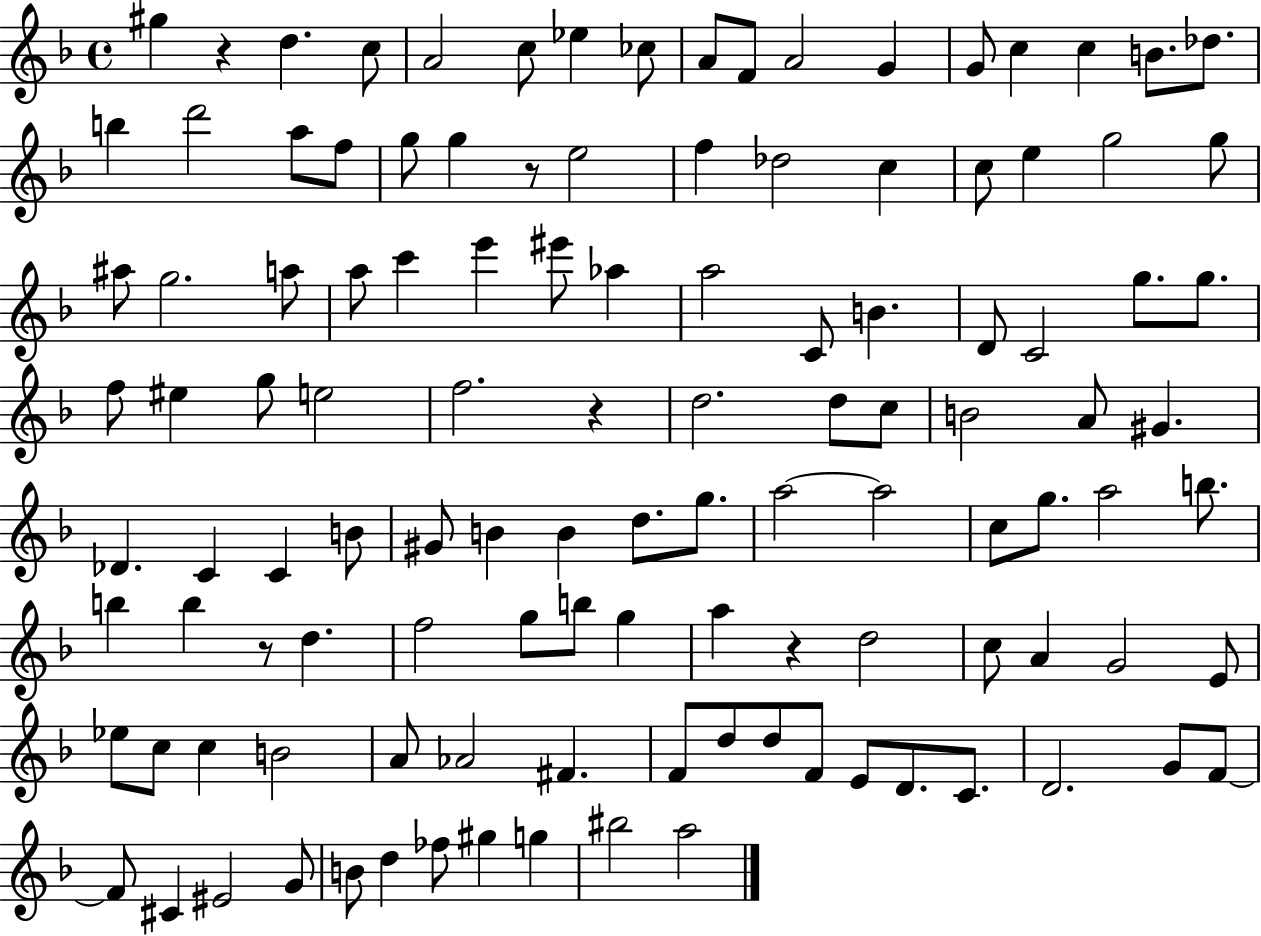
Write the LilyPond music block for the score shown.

{
  \clef treble
  \time 4/4
  \defaultTimeSignature
  \key f \major
  gis''4 r4 d''4. c''8 | a'2 c''8 ees''4 ces''8 | a'8 f'8 a'2 g'4 | g'8 c''4 c''4 b'8. des''8. | \break b''4 d'''2 a''8 f''8 | g''8 g''4 r8 e''2 | f''4 des''2 c''4 | c''8 e''4 g''2 g''8 | \break ais''8 g''2. a''8 | a''8 c'''4 e'''4 eis'''8 aes''4 | a''2 c'8 b'4. | d'8 c'2 g''8. g''8. | \break f''8 eis''4 g''8 e''2 | f''2. r4 | d''2. d''8 c''8 | b'2 a'8 gis'4. | \break des'4. c'4 c'4 b'8 | gis'8 b'4 b'4 d''8. g''8. | a''2~ a''2 | c''8 g''8. a''2 b''8. | \break b''4 b''4 r8 d''4. | f''2 g''8 b''8 g''4 | a''4 r4 d''2 | c''8 a'4 g'2 e'8 | \break ees''8 c''8 c''4 b'2 | a'8 aes'2 fis'4. | f'8 d''8 d''8 f'8 e'8 d'8. c'8. | d'2. g'8 f'8~ | \break f'8 cis'4 eis'2 g'8 | b'8 d''4 fes''8 gis''4 g''4 | bis''2 a''2 | \bar "|."
}